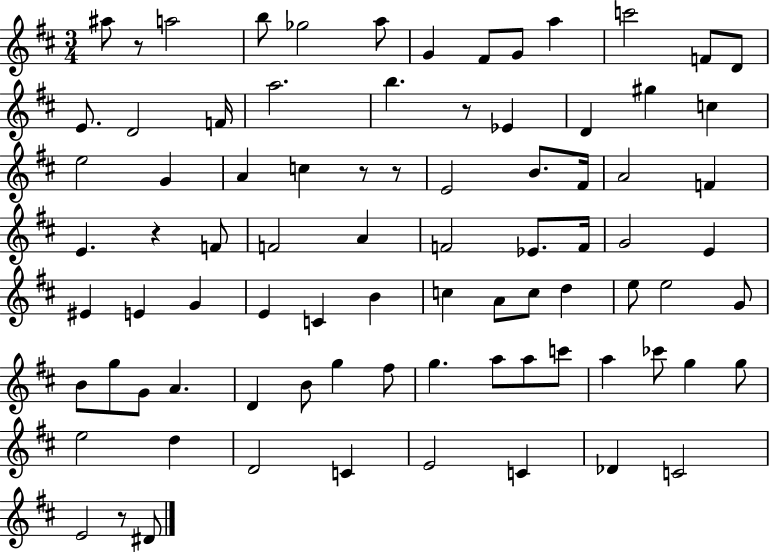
X:1
T:
M:3/4
L:1/8
K:D
^a z =a4 | b _g4 a | G2 F G a2 | =c'4 =F D |
E3/2 D4 =F/2 | a6 | b3 z _E2 | D2 ^g2 =c2 |
e4 G2 | A2 =c2 z z | E4 B3/2 F/2 | A4 =F2 |
E3 z2 =F | =F4 A2 | =F4 _E3/2 =F/2 | G4 E2 |
^E2 =E2 G2 | E2 =C2 B2 | =c2 A =c d2 | e e4 G |
B g G A3 | D2 B g2 f | g3 a a =c' | a2 _c' g2 g |
e4 d2 | D4 =C2 | E4 =C2 | _D2 =C4 |
E4 z ^D |]